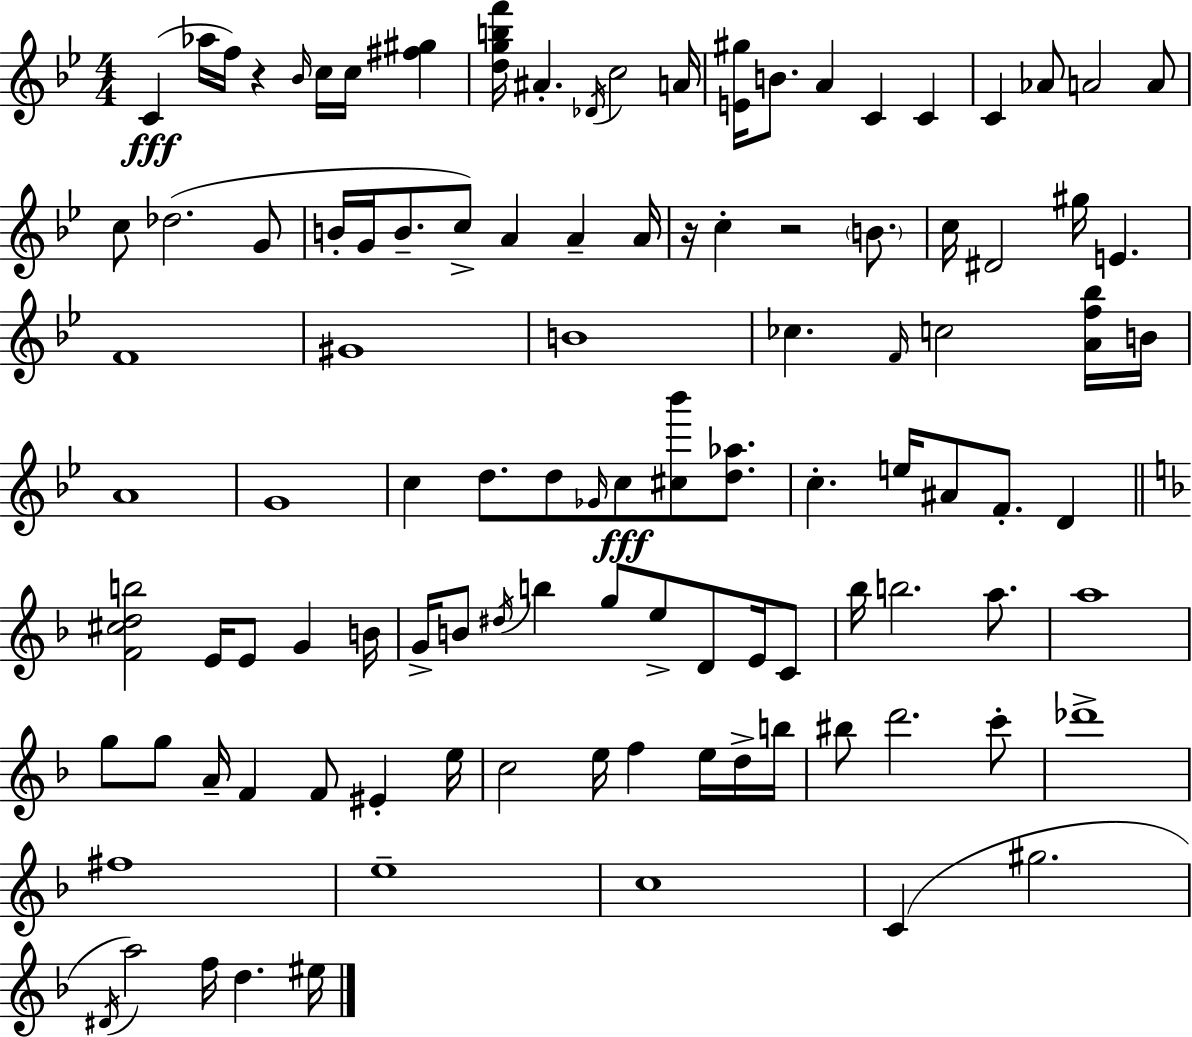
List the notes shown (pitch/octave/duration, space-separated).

C4/q Ab5/s F5/s R/q {Bb4/s} C5/s C5/s [F#5,G#5]/q [D5,G5,B5,F6]/s A#4/q. {Db4/s} C5/h A4/s [E4,G#5]/s B4/e. A4/q C4/q C4/q C4/q Ab4/e A4/h A4/e C5/e Db5/h. G4/e B4/s G4/s B4/e. C5/e A4/q A4/q A4/s R/s C5/q R/h B4/e. C5/s D#4/h G#5/s E4/q. F4/w G#4/w B4/w Cb5/q. {F4/s} C5/h [A4,F5,Bb5]/s B4/s A4/w G4/w C5/q D5/e. D5/e {Gb4/s} C5/e [C#5,Bb6]/e [D5,Ab5]/e. C5/q. E5/s A#4/e F4/e. D4/q [F4,C#5,D5,B5]/h E4/s E4/e G4/q B4/s G4/s B4/e {D#5/s} B5/q G5/e E5/e D4/e E4/s C4/e Bb5/s B5/h. A5/e. A5/w G5/e G5/e A4/s F4/q F4/e E#4/q E5/s C5/h E5/s F5/q E5/s D5/s B5/s B#5/e D6/h. C6/e Db6/w F#5/w E5/w C5/w C4/q G#5/h. {D#4/s} A5/h F5/s D5/q. E#5/s